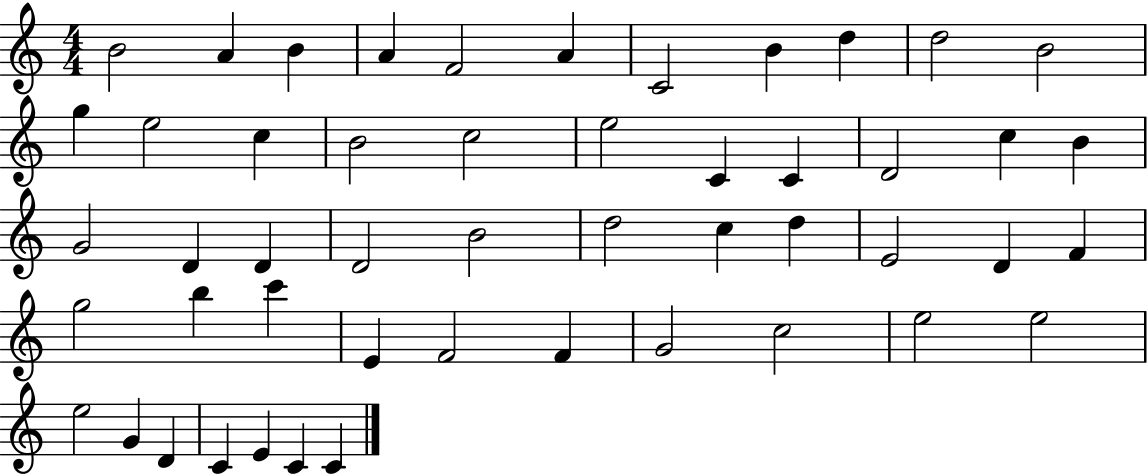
B4/h A4/q B4/q A4/q F4/h A4/q C4/h B4/q D5/q D5/h B4/h G5/q E5/h C5/q B4/h C5/h E5/h C4/q C4/q D4/h C5/q B4/q G4/h D4/q D4/q D4/h B4/h D5/h C5/q D5/q E4/h D4/q F4/q G5/h B5/q C6/q E4/q F4/h F4/q G4/h C5/h E5/h E5/h E5/h G4/q D4/q C4/q E4/q C4/q C4/q